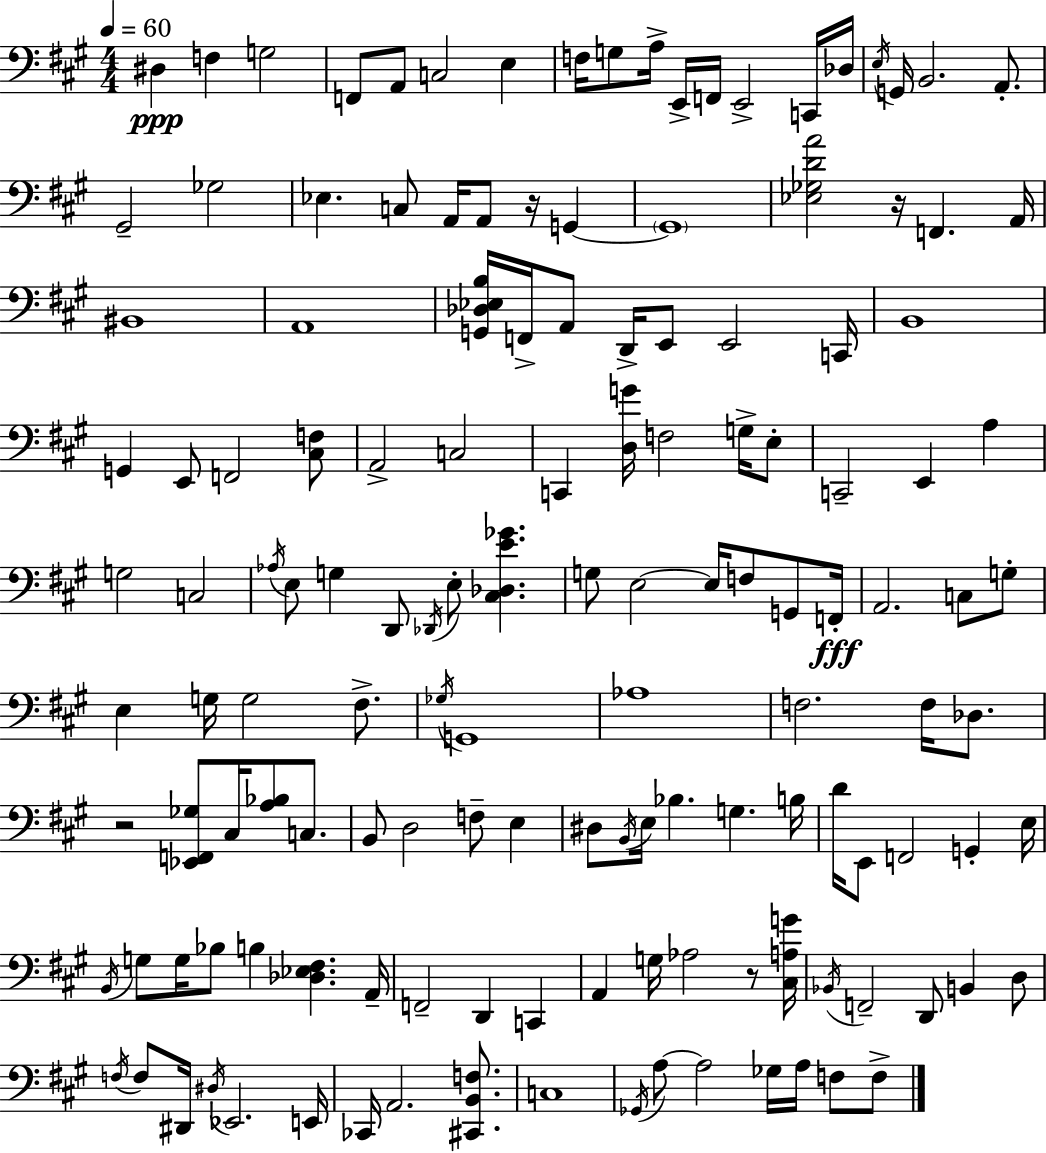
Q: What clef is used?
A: bass